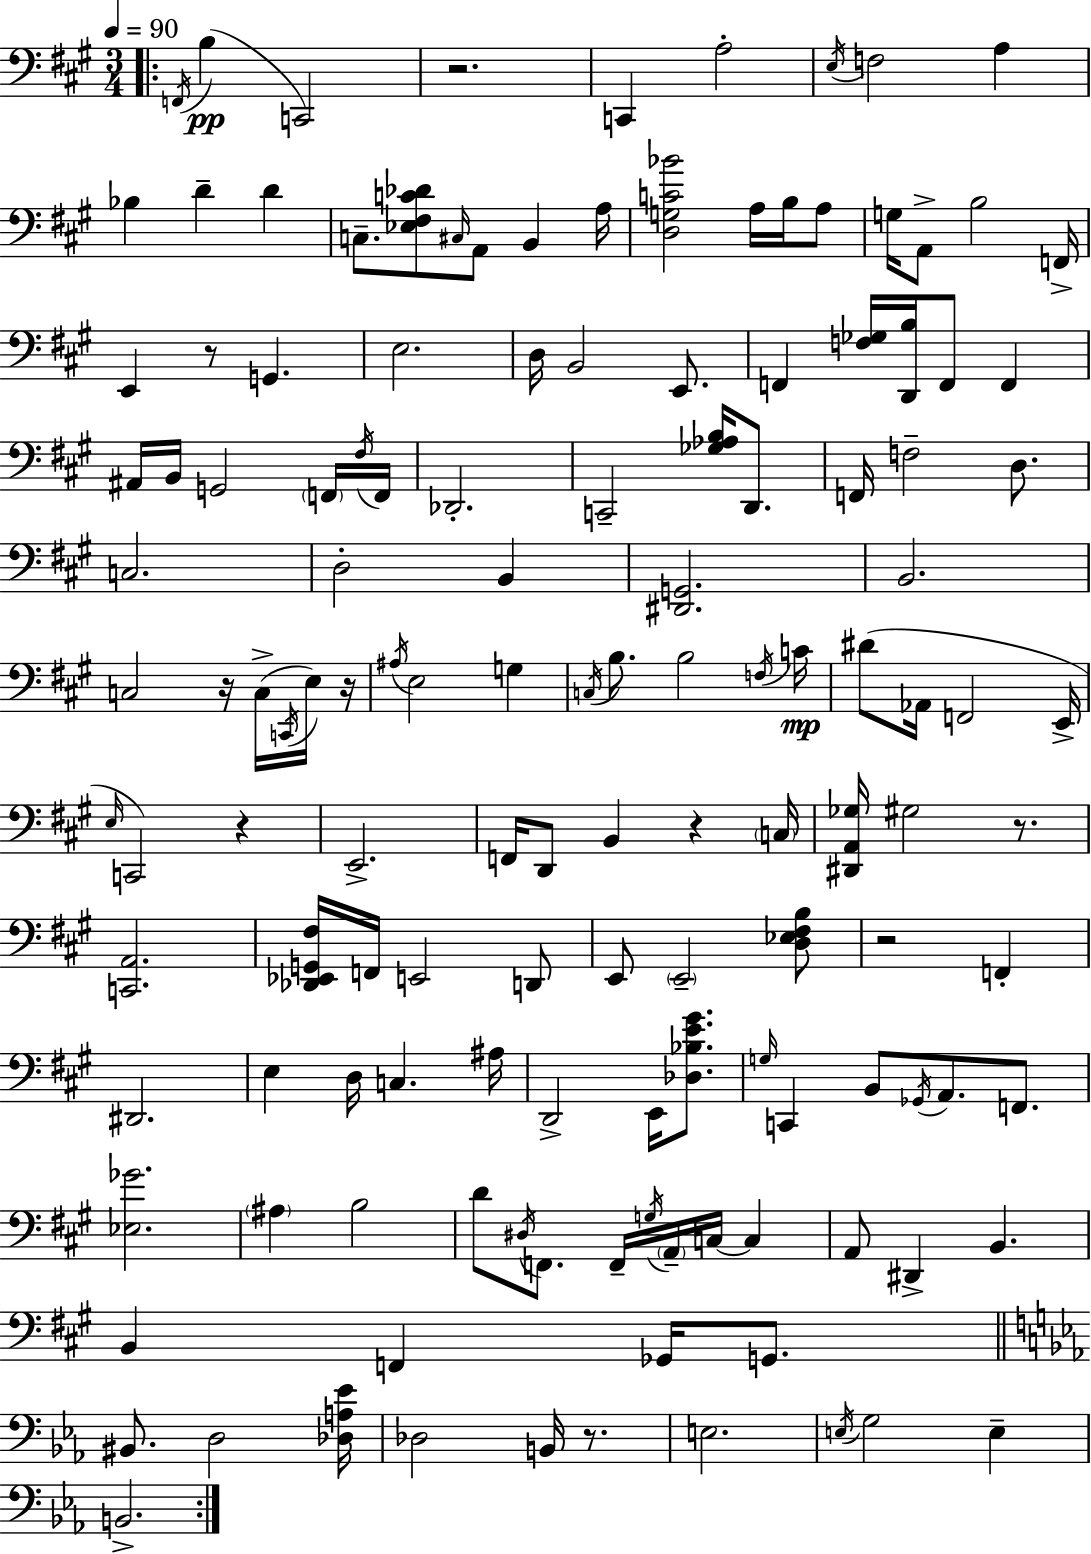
{
  \clef bass
  \numericTimeSignature
  \time 3/4
  \key a \major
  \tempo 4 = 90
  \repeat volta 2 { \bar ".|:" \acciaccatura { f,16 }(\pp b4 c,2) | r2. | c,4 a2-. | \acciaccatura { e16 } f2 a4 | \break bes4 d'4-- d'4 | c8.-- <ees fis c' des'>8 \grace { cis16 } a,8 b,4 a16 | <d g c' bes'>2 a16 b16 a8 | g16 a,8-> b2 f,16-> | \break e,4 r8 g,4. | e2. | d16 b,2 e,8. | f,4 <f ges>16 <d, b>16 f,8 f,4 | \break ais,16 b,16 g,2 \parenthesize f,16 \acciaccatura { fis16 } f,16 | des,2.-. | c,2-- <ges aes b>16 d,8. | f,16 f2-- d8. | \break c2. | d2-. b,4 | <dis, g,>2. | b,2. | \break c2 r16 c16->( \acciaccatura { c,16 } e16) r16 | \acciaccatura { ais16 } e2 g4 | \acciaccatura { c16 } b8. b2 \acciaccatura { f16 } c'16\mp | dis'8( aes,16 f,2 e,16-> | \break \grace { e16 }) c,2 r4 | e,2.-> | f,16 d,8 b,4 r4 \parenthesize c16 | <dis, a, ges>16 gis2 r8. | \break <c, a,>2. | <des, ees, g, fis>16 f,16 e,2 d,8 | e,8 \parenthesize e,2-- <d ees fis b>8 | r2 f,4-. | \break dis,2. | e4 d16 c4. ais16 | d,2-> e,16 <des bes e' gis'>8. | \grace { g16 } c,4 b,8 \acciaccatura { ges,16 } a,8. f,8. | \break <ees ges'>2. | \parenthesize ais4 b2 | d'8 \acciaccatura { dis16 } f,8. f,16-- \acciaccatura { g16 } \parenthesize a,16-- c16~ c4 | a,8 dis,4-> b,4. | \break b,4 f,4 ges,16 g,8. | \bar "||" \break \key ees \major bis,8. d2 <des a ees'>16 | des2 b,16 r8. | e2. | \acciaccatura { e16 } g2 e4-- | \break b,2.-> | }
}